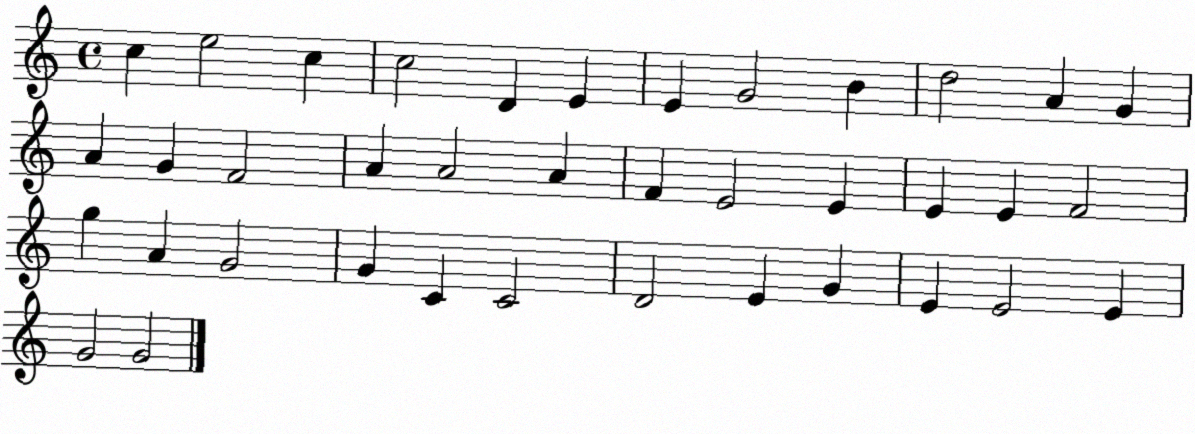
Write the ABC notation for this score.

X:1
T:
M:C
L:1/8
K:C
c2 e4 c2 | c4 D2 E2 | E2 G4 B2 | d4 A2 G2 |
A2 G2 F4 | A2 A4 A2 | F2 E4 E2 | E2 E2 F4 |
g2 A2 G4 | G2 C2 C4 | D4 E2 G2 | E2 E4 E2 |
G4 G4 |]